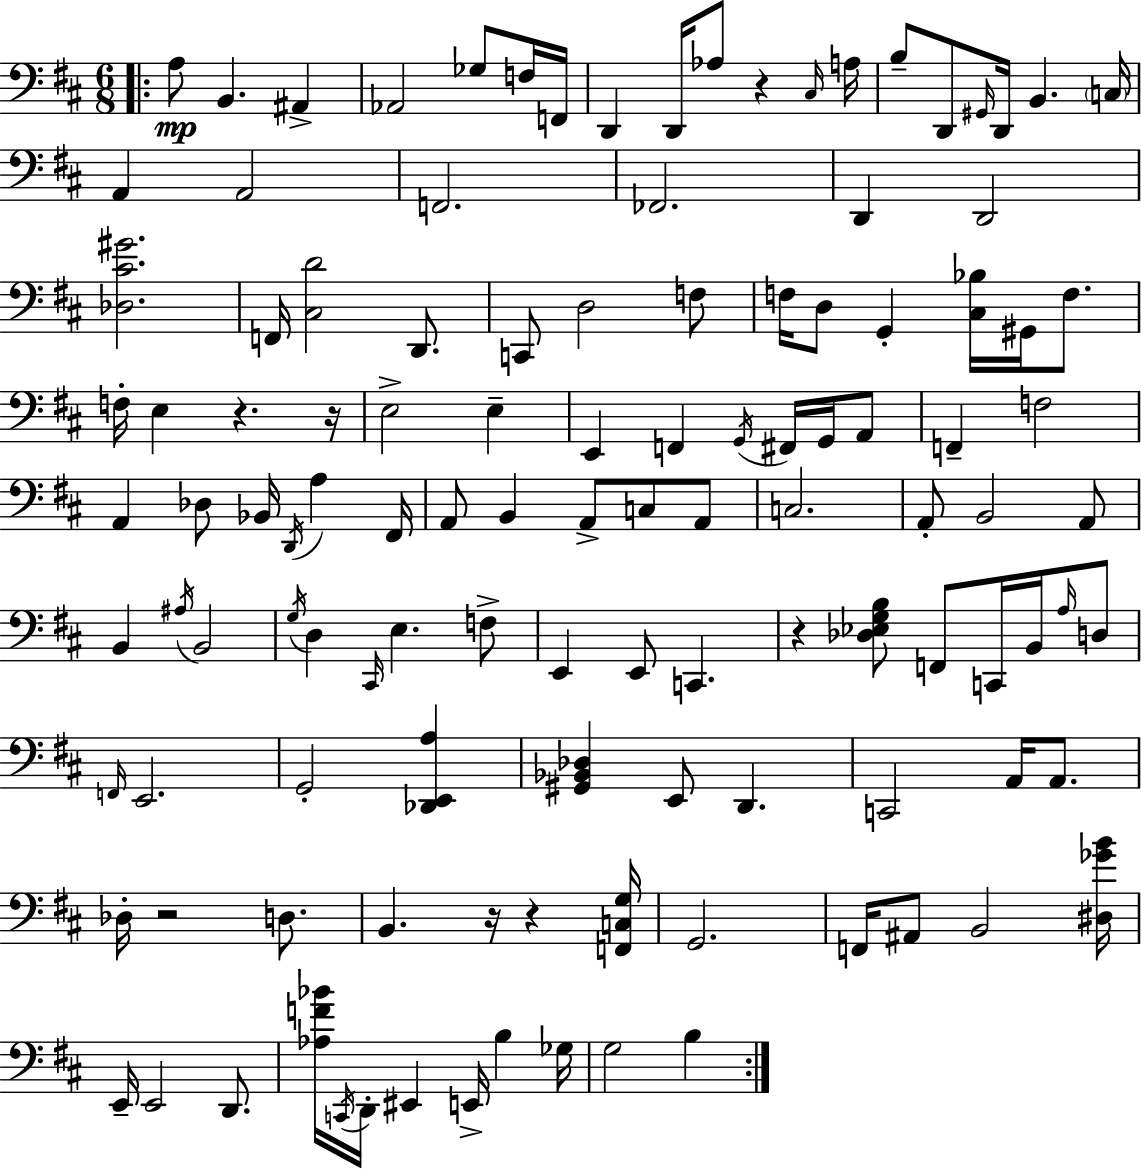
{
  \clef bass
  \numericTimeSignature
  \time 6/8
  \key d \major
  \repeat volta 2 { \bar ".|:" a8\mp b,4. ais,4-> | aes,2 ges8 f16 f,16 | d,4 d,16 aes8 r4 \grace { cis16 } a16 | b8-- d,8 \grace { gis,16 } d,16 b,4. \parenthesize c16 | \break a,4 a,2 | f,2. | fes,2. | d,4 d,2 | \break <des cis' gis'>2. | f,16 <cis d'>2 d,8. | c,8 d2 f8 | f16 d8 g,4-. <cis bes>16 gis,16 f8. | \break f16-. e4 r4. r16 | e2-> e4-- | e,4 f,4 \acciaccatura { g,16 } fis,16 g,16 a,8 | f,4-- f2 | \break a,4 des8 bes,16 \acciaccatura { d,16 } a4 fis,16 | a,8 b,4 a,8-> c8 a,8 | c2. | a,8-. b,2 a,8 | \break b,4 \acciaccatura { ais16 } b,2 | \acciaccatura { g16 } d4 \grace { cis,16 } e4. f8-> | e,4 e,8 c,4. | r4 <des ees g b>8 f,8 c,16 b,16 \grace { a16 } d8 | \break \grace { f,16 } e,2. | g,2-. <des, e, a>4 | <gis, bes, des>4 e,8 d,4. | c,2 a,16 a,8. | \break des16-. r2 d8. | b,4. r16 r4 <f, c g>16 | g,2. | f,16 ais,8 b,2 <dis ges' b'>16 | \break e,16-- e,2 d,8. | <aes f' bes'>16 \acciaccatura { c,16 } d,16-. eis,4 e,16-> b4 ges16 | g2 b4 | }
}